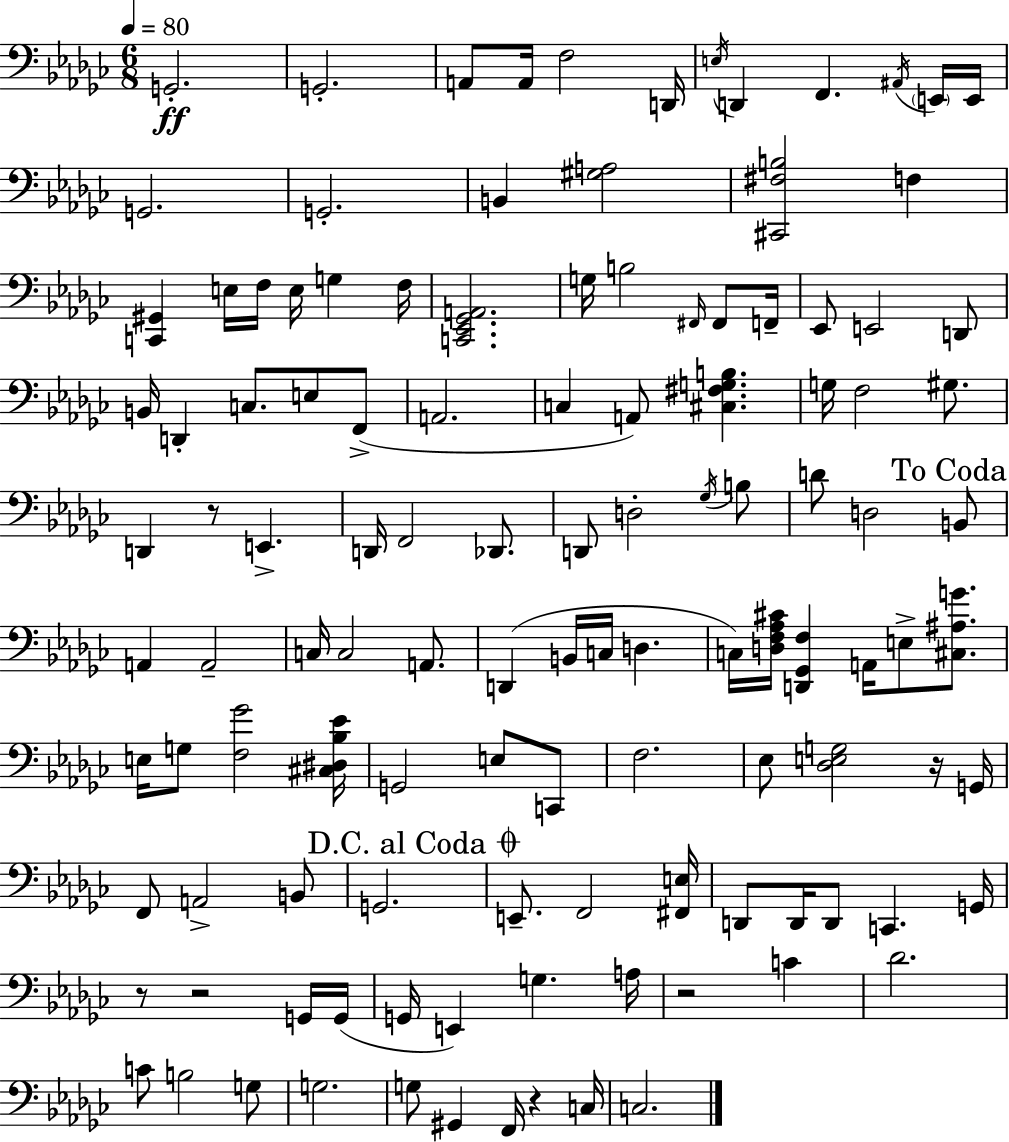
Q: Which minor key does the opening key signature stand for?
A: Eb minor